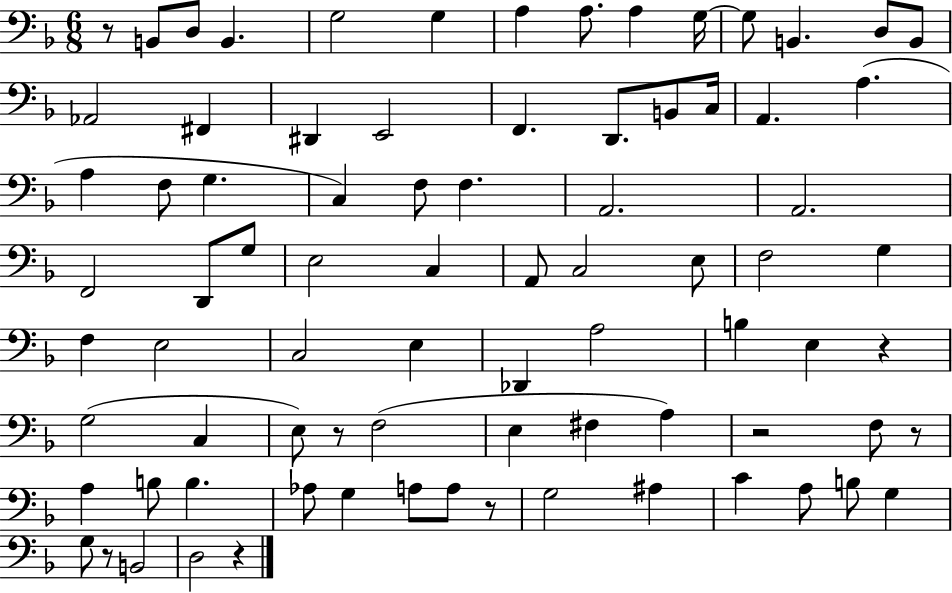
{
  \clef bass
  \numericTimeSignature
  \time 6/8
  \key f \major
  r8 b,8 d8 b,4. | g2 g4 | a4 a8. a4 g16~ | g8 b,4. d8 b,8 | \break aes,2 fis,4 | dis,4 e,2 | f,4. d,8. b,8 c16 | a,4. a4.( | \break a4 f8 g4. | c4) f8 f4. | a,2. | a,2. | \break f,2 d,8 g8 | e2 c4 | a,8 c2 e8 | f2 g4 | \break f4 e2 | c2 e4 | des,4 a2 | b4 e4 r4 | \break g2( c4 | e8) r8 f2( | e4 fis4 a4) | r2 f8 r8 | \break a4 b8 b4. | aes8 g4 a8 a8 r8 | g2 ais4 | c'4 a8 b8 g4 | \break g8 r8 b,2 | d2 r4 | \bar "|."
}